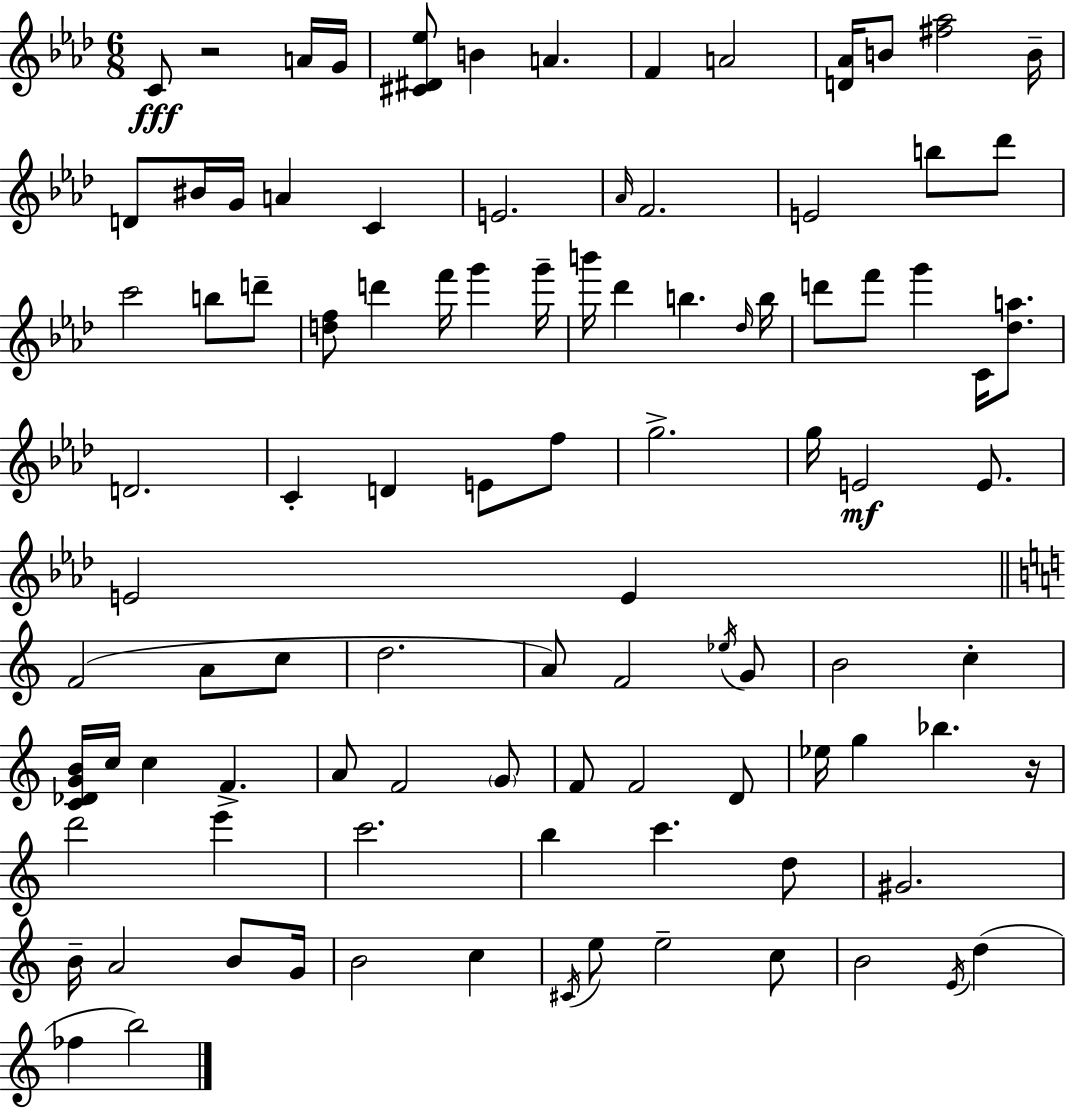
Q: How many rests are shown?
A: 2